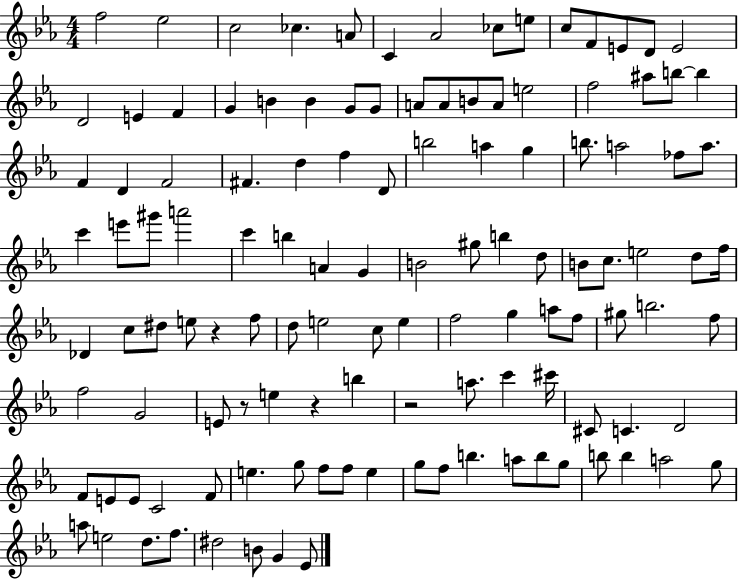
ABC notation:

X:1
T:
M:4/4
L:1/8
K:Eb
f4 e4 | c4 _c3 =A | C2 A4 _c =e | c F =E D =E4 |
D4 =E2 F2 | G2 =B2 =B2 G G | =A =A =B =A =e4 | f4 ^a =b- =b2 |
F2 D2 F4 | ^F3 d2 =f2 D | =b4 =a2 g2 | =b3/2 =a4 _f =a3/2 |
c'2 =e' ^g' =a'4 | c'2 =b2 =A2 G2 | =B4 ^g =b2 d | =B c3/2 =e4 d f/2 |
_D2 c ^d =e z2 f | d =e4 c =e2 | f4 g2 =a f | ^g =b6 f |
f4 G4 | =E z =e2 z2 =b2 | z4 =a3/2 c'2 ^c'/2 | ^C =C3 D4 |
F =E =E C4 F | =e3 g f f =e2 | g f =b3 =a =b g | =b =b2 =a4 g |
=a =e4 d3/2 f3/2 | ^d4 =B G2 E |]